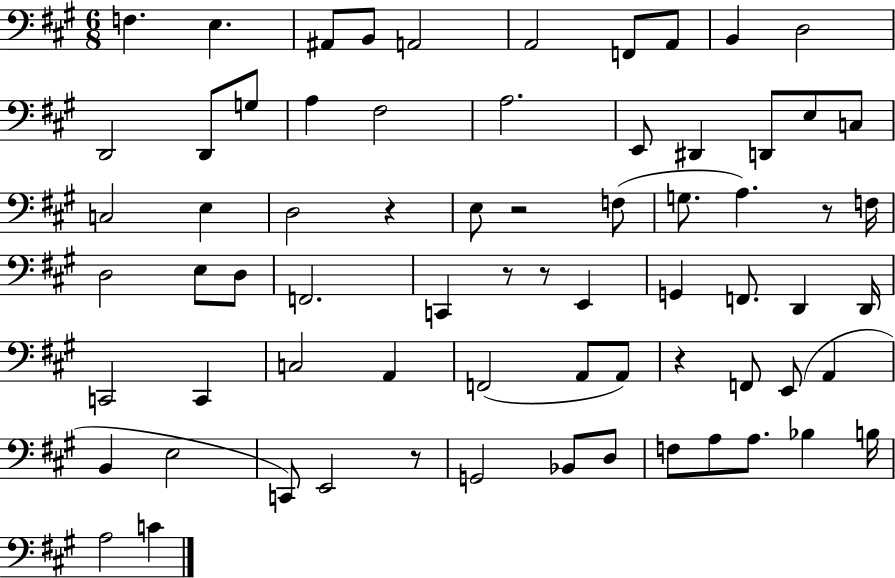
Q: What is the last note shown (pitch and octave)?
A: C4